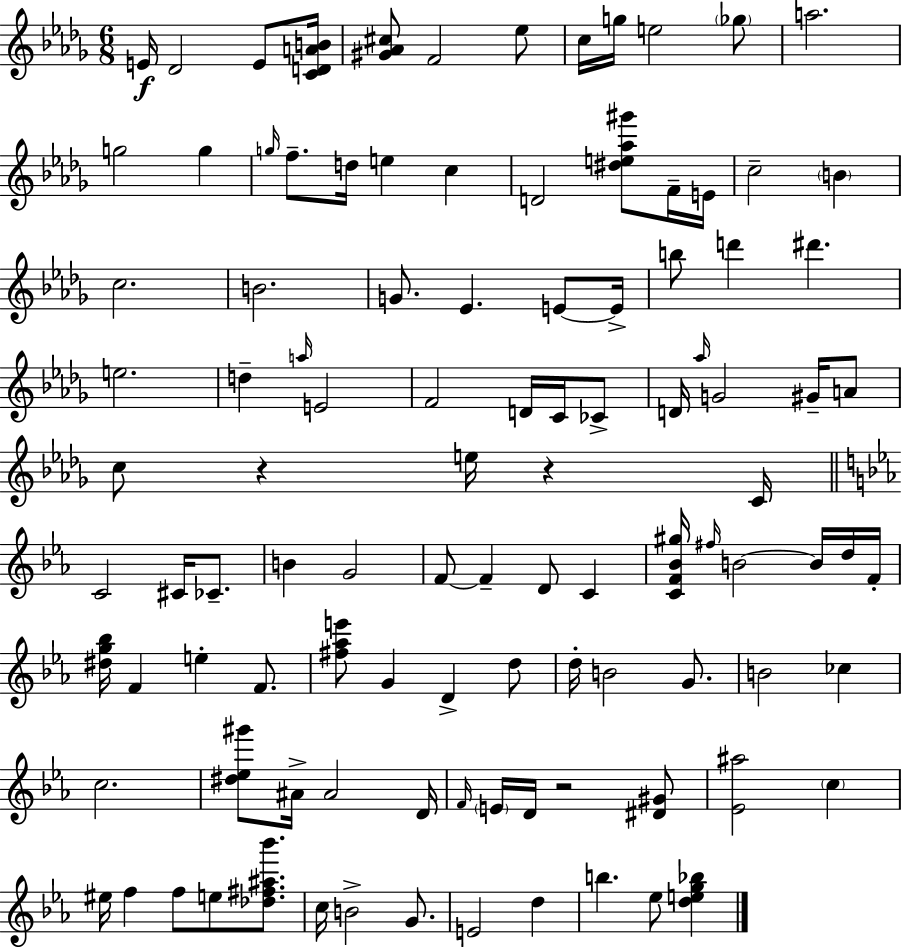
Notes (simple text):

E4/s Db4/h E4/e [C4,D4,A4,B4]/s [G#4,Ab4,C#5]/e F4/h Eb5/e C5/s G5/s E5/h Gb5/e A5/h. G5/h G5/q {G5/s} F5/e. D5/s E5/q C5/q D4/h [D#5,E5,Ab5,G#6]/e F4/s E4/s C5/h B4/q C5/h. B4/h. G4/e. Eb4/q. E4/e E4/s B5/e D6/q D#6/q. E5/h. D5/q {A5/s} E4/h F4/h D4/s C4/s Cb4/e D4/s {Ab5/s} G4/h G#4/s A4/e C5/e R/q E5/s R/q C4/s C4/h C#4/s Cb4/e. B4/q G4/h F4/e F4/q D4/e C4/q [C4,F4,Bb4,G#5]/s {F#5/s} B4/h B4/s D5/s F4/s [D#5,G5,Bb5]/s F4/q E5/q F4/e. [F#5,Ab5,E6]/e G4/q D4/q D5/e D5/s B4/h G4/e. B4/h Cb5/q C5/h. [D#5,Eb5,G#6]/e A#4/s A#4/h D4/s {F4/s} E4/s D4/s R/h [D#4,G#4]/e [Eb4,A#5]/h C5/q E#5/s F5/q F5/e E5/e [Db5,F#5,A#5,Bb6]/e. C5/s B4/h G4/e. E4/h D5/q B5/q. Eb5/e [D5,E5,G5,Bb5]/q